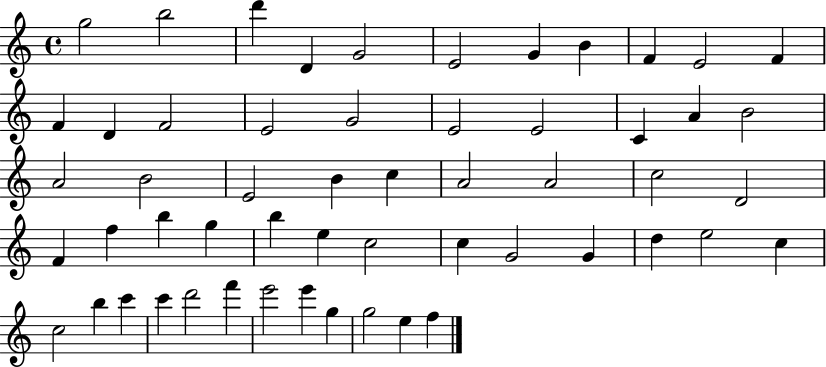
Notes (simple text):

G5/h B5/h D6/q D4/q G4/h E4/h G4/q B4/q F4/q E4/h F4/q F4/q D4/q F4/h E4/h G4/h E4/h E4/h C4/q A4/q B4/h A4/h B4/h E4/h B4/q C5/q A4/h A4/h C5/h D4/h F4/q F5/q B5/q G5/q B5/q E5/q C5/h C5/q G4/h G4/q D5/q E5/h C5/q C5/h B5/q C6/q C6/q D6/h F6/q E6/h E6/q G5/q G5/h E5/q F5/q